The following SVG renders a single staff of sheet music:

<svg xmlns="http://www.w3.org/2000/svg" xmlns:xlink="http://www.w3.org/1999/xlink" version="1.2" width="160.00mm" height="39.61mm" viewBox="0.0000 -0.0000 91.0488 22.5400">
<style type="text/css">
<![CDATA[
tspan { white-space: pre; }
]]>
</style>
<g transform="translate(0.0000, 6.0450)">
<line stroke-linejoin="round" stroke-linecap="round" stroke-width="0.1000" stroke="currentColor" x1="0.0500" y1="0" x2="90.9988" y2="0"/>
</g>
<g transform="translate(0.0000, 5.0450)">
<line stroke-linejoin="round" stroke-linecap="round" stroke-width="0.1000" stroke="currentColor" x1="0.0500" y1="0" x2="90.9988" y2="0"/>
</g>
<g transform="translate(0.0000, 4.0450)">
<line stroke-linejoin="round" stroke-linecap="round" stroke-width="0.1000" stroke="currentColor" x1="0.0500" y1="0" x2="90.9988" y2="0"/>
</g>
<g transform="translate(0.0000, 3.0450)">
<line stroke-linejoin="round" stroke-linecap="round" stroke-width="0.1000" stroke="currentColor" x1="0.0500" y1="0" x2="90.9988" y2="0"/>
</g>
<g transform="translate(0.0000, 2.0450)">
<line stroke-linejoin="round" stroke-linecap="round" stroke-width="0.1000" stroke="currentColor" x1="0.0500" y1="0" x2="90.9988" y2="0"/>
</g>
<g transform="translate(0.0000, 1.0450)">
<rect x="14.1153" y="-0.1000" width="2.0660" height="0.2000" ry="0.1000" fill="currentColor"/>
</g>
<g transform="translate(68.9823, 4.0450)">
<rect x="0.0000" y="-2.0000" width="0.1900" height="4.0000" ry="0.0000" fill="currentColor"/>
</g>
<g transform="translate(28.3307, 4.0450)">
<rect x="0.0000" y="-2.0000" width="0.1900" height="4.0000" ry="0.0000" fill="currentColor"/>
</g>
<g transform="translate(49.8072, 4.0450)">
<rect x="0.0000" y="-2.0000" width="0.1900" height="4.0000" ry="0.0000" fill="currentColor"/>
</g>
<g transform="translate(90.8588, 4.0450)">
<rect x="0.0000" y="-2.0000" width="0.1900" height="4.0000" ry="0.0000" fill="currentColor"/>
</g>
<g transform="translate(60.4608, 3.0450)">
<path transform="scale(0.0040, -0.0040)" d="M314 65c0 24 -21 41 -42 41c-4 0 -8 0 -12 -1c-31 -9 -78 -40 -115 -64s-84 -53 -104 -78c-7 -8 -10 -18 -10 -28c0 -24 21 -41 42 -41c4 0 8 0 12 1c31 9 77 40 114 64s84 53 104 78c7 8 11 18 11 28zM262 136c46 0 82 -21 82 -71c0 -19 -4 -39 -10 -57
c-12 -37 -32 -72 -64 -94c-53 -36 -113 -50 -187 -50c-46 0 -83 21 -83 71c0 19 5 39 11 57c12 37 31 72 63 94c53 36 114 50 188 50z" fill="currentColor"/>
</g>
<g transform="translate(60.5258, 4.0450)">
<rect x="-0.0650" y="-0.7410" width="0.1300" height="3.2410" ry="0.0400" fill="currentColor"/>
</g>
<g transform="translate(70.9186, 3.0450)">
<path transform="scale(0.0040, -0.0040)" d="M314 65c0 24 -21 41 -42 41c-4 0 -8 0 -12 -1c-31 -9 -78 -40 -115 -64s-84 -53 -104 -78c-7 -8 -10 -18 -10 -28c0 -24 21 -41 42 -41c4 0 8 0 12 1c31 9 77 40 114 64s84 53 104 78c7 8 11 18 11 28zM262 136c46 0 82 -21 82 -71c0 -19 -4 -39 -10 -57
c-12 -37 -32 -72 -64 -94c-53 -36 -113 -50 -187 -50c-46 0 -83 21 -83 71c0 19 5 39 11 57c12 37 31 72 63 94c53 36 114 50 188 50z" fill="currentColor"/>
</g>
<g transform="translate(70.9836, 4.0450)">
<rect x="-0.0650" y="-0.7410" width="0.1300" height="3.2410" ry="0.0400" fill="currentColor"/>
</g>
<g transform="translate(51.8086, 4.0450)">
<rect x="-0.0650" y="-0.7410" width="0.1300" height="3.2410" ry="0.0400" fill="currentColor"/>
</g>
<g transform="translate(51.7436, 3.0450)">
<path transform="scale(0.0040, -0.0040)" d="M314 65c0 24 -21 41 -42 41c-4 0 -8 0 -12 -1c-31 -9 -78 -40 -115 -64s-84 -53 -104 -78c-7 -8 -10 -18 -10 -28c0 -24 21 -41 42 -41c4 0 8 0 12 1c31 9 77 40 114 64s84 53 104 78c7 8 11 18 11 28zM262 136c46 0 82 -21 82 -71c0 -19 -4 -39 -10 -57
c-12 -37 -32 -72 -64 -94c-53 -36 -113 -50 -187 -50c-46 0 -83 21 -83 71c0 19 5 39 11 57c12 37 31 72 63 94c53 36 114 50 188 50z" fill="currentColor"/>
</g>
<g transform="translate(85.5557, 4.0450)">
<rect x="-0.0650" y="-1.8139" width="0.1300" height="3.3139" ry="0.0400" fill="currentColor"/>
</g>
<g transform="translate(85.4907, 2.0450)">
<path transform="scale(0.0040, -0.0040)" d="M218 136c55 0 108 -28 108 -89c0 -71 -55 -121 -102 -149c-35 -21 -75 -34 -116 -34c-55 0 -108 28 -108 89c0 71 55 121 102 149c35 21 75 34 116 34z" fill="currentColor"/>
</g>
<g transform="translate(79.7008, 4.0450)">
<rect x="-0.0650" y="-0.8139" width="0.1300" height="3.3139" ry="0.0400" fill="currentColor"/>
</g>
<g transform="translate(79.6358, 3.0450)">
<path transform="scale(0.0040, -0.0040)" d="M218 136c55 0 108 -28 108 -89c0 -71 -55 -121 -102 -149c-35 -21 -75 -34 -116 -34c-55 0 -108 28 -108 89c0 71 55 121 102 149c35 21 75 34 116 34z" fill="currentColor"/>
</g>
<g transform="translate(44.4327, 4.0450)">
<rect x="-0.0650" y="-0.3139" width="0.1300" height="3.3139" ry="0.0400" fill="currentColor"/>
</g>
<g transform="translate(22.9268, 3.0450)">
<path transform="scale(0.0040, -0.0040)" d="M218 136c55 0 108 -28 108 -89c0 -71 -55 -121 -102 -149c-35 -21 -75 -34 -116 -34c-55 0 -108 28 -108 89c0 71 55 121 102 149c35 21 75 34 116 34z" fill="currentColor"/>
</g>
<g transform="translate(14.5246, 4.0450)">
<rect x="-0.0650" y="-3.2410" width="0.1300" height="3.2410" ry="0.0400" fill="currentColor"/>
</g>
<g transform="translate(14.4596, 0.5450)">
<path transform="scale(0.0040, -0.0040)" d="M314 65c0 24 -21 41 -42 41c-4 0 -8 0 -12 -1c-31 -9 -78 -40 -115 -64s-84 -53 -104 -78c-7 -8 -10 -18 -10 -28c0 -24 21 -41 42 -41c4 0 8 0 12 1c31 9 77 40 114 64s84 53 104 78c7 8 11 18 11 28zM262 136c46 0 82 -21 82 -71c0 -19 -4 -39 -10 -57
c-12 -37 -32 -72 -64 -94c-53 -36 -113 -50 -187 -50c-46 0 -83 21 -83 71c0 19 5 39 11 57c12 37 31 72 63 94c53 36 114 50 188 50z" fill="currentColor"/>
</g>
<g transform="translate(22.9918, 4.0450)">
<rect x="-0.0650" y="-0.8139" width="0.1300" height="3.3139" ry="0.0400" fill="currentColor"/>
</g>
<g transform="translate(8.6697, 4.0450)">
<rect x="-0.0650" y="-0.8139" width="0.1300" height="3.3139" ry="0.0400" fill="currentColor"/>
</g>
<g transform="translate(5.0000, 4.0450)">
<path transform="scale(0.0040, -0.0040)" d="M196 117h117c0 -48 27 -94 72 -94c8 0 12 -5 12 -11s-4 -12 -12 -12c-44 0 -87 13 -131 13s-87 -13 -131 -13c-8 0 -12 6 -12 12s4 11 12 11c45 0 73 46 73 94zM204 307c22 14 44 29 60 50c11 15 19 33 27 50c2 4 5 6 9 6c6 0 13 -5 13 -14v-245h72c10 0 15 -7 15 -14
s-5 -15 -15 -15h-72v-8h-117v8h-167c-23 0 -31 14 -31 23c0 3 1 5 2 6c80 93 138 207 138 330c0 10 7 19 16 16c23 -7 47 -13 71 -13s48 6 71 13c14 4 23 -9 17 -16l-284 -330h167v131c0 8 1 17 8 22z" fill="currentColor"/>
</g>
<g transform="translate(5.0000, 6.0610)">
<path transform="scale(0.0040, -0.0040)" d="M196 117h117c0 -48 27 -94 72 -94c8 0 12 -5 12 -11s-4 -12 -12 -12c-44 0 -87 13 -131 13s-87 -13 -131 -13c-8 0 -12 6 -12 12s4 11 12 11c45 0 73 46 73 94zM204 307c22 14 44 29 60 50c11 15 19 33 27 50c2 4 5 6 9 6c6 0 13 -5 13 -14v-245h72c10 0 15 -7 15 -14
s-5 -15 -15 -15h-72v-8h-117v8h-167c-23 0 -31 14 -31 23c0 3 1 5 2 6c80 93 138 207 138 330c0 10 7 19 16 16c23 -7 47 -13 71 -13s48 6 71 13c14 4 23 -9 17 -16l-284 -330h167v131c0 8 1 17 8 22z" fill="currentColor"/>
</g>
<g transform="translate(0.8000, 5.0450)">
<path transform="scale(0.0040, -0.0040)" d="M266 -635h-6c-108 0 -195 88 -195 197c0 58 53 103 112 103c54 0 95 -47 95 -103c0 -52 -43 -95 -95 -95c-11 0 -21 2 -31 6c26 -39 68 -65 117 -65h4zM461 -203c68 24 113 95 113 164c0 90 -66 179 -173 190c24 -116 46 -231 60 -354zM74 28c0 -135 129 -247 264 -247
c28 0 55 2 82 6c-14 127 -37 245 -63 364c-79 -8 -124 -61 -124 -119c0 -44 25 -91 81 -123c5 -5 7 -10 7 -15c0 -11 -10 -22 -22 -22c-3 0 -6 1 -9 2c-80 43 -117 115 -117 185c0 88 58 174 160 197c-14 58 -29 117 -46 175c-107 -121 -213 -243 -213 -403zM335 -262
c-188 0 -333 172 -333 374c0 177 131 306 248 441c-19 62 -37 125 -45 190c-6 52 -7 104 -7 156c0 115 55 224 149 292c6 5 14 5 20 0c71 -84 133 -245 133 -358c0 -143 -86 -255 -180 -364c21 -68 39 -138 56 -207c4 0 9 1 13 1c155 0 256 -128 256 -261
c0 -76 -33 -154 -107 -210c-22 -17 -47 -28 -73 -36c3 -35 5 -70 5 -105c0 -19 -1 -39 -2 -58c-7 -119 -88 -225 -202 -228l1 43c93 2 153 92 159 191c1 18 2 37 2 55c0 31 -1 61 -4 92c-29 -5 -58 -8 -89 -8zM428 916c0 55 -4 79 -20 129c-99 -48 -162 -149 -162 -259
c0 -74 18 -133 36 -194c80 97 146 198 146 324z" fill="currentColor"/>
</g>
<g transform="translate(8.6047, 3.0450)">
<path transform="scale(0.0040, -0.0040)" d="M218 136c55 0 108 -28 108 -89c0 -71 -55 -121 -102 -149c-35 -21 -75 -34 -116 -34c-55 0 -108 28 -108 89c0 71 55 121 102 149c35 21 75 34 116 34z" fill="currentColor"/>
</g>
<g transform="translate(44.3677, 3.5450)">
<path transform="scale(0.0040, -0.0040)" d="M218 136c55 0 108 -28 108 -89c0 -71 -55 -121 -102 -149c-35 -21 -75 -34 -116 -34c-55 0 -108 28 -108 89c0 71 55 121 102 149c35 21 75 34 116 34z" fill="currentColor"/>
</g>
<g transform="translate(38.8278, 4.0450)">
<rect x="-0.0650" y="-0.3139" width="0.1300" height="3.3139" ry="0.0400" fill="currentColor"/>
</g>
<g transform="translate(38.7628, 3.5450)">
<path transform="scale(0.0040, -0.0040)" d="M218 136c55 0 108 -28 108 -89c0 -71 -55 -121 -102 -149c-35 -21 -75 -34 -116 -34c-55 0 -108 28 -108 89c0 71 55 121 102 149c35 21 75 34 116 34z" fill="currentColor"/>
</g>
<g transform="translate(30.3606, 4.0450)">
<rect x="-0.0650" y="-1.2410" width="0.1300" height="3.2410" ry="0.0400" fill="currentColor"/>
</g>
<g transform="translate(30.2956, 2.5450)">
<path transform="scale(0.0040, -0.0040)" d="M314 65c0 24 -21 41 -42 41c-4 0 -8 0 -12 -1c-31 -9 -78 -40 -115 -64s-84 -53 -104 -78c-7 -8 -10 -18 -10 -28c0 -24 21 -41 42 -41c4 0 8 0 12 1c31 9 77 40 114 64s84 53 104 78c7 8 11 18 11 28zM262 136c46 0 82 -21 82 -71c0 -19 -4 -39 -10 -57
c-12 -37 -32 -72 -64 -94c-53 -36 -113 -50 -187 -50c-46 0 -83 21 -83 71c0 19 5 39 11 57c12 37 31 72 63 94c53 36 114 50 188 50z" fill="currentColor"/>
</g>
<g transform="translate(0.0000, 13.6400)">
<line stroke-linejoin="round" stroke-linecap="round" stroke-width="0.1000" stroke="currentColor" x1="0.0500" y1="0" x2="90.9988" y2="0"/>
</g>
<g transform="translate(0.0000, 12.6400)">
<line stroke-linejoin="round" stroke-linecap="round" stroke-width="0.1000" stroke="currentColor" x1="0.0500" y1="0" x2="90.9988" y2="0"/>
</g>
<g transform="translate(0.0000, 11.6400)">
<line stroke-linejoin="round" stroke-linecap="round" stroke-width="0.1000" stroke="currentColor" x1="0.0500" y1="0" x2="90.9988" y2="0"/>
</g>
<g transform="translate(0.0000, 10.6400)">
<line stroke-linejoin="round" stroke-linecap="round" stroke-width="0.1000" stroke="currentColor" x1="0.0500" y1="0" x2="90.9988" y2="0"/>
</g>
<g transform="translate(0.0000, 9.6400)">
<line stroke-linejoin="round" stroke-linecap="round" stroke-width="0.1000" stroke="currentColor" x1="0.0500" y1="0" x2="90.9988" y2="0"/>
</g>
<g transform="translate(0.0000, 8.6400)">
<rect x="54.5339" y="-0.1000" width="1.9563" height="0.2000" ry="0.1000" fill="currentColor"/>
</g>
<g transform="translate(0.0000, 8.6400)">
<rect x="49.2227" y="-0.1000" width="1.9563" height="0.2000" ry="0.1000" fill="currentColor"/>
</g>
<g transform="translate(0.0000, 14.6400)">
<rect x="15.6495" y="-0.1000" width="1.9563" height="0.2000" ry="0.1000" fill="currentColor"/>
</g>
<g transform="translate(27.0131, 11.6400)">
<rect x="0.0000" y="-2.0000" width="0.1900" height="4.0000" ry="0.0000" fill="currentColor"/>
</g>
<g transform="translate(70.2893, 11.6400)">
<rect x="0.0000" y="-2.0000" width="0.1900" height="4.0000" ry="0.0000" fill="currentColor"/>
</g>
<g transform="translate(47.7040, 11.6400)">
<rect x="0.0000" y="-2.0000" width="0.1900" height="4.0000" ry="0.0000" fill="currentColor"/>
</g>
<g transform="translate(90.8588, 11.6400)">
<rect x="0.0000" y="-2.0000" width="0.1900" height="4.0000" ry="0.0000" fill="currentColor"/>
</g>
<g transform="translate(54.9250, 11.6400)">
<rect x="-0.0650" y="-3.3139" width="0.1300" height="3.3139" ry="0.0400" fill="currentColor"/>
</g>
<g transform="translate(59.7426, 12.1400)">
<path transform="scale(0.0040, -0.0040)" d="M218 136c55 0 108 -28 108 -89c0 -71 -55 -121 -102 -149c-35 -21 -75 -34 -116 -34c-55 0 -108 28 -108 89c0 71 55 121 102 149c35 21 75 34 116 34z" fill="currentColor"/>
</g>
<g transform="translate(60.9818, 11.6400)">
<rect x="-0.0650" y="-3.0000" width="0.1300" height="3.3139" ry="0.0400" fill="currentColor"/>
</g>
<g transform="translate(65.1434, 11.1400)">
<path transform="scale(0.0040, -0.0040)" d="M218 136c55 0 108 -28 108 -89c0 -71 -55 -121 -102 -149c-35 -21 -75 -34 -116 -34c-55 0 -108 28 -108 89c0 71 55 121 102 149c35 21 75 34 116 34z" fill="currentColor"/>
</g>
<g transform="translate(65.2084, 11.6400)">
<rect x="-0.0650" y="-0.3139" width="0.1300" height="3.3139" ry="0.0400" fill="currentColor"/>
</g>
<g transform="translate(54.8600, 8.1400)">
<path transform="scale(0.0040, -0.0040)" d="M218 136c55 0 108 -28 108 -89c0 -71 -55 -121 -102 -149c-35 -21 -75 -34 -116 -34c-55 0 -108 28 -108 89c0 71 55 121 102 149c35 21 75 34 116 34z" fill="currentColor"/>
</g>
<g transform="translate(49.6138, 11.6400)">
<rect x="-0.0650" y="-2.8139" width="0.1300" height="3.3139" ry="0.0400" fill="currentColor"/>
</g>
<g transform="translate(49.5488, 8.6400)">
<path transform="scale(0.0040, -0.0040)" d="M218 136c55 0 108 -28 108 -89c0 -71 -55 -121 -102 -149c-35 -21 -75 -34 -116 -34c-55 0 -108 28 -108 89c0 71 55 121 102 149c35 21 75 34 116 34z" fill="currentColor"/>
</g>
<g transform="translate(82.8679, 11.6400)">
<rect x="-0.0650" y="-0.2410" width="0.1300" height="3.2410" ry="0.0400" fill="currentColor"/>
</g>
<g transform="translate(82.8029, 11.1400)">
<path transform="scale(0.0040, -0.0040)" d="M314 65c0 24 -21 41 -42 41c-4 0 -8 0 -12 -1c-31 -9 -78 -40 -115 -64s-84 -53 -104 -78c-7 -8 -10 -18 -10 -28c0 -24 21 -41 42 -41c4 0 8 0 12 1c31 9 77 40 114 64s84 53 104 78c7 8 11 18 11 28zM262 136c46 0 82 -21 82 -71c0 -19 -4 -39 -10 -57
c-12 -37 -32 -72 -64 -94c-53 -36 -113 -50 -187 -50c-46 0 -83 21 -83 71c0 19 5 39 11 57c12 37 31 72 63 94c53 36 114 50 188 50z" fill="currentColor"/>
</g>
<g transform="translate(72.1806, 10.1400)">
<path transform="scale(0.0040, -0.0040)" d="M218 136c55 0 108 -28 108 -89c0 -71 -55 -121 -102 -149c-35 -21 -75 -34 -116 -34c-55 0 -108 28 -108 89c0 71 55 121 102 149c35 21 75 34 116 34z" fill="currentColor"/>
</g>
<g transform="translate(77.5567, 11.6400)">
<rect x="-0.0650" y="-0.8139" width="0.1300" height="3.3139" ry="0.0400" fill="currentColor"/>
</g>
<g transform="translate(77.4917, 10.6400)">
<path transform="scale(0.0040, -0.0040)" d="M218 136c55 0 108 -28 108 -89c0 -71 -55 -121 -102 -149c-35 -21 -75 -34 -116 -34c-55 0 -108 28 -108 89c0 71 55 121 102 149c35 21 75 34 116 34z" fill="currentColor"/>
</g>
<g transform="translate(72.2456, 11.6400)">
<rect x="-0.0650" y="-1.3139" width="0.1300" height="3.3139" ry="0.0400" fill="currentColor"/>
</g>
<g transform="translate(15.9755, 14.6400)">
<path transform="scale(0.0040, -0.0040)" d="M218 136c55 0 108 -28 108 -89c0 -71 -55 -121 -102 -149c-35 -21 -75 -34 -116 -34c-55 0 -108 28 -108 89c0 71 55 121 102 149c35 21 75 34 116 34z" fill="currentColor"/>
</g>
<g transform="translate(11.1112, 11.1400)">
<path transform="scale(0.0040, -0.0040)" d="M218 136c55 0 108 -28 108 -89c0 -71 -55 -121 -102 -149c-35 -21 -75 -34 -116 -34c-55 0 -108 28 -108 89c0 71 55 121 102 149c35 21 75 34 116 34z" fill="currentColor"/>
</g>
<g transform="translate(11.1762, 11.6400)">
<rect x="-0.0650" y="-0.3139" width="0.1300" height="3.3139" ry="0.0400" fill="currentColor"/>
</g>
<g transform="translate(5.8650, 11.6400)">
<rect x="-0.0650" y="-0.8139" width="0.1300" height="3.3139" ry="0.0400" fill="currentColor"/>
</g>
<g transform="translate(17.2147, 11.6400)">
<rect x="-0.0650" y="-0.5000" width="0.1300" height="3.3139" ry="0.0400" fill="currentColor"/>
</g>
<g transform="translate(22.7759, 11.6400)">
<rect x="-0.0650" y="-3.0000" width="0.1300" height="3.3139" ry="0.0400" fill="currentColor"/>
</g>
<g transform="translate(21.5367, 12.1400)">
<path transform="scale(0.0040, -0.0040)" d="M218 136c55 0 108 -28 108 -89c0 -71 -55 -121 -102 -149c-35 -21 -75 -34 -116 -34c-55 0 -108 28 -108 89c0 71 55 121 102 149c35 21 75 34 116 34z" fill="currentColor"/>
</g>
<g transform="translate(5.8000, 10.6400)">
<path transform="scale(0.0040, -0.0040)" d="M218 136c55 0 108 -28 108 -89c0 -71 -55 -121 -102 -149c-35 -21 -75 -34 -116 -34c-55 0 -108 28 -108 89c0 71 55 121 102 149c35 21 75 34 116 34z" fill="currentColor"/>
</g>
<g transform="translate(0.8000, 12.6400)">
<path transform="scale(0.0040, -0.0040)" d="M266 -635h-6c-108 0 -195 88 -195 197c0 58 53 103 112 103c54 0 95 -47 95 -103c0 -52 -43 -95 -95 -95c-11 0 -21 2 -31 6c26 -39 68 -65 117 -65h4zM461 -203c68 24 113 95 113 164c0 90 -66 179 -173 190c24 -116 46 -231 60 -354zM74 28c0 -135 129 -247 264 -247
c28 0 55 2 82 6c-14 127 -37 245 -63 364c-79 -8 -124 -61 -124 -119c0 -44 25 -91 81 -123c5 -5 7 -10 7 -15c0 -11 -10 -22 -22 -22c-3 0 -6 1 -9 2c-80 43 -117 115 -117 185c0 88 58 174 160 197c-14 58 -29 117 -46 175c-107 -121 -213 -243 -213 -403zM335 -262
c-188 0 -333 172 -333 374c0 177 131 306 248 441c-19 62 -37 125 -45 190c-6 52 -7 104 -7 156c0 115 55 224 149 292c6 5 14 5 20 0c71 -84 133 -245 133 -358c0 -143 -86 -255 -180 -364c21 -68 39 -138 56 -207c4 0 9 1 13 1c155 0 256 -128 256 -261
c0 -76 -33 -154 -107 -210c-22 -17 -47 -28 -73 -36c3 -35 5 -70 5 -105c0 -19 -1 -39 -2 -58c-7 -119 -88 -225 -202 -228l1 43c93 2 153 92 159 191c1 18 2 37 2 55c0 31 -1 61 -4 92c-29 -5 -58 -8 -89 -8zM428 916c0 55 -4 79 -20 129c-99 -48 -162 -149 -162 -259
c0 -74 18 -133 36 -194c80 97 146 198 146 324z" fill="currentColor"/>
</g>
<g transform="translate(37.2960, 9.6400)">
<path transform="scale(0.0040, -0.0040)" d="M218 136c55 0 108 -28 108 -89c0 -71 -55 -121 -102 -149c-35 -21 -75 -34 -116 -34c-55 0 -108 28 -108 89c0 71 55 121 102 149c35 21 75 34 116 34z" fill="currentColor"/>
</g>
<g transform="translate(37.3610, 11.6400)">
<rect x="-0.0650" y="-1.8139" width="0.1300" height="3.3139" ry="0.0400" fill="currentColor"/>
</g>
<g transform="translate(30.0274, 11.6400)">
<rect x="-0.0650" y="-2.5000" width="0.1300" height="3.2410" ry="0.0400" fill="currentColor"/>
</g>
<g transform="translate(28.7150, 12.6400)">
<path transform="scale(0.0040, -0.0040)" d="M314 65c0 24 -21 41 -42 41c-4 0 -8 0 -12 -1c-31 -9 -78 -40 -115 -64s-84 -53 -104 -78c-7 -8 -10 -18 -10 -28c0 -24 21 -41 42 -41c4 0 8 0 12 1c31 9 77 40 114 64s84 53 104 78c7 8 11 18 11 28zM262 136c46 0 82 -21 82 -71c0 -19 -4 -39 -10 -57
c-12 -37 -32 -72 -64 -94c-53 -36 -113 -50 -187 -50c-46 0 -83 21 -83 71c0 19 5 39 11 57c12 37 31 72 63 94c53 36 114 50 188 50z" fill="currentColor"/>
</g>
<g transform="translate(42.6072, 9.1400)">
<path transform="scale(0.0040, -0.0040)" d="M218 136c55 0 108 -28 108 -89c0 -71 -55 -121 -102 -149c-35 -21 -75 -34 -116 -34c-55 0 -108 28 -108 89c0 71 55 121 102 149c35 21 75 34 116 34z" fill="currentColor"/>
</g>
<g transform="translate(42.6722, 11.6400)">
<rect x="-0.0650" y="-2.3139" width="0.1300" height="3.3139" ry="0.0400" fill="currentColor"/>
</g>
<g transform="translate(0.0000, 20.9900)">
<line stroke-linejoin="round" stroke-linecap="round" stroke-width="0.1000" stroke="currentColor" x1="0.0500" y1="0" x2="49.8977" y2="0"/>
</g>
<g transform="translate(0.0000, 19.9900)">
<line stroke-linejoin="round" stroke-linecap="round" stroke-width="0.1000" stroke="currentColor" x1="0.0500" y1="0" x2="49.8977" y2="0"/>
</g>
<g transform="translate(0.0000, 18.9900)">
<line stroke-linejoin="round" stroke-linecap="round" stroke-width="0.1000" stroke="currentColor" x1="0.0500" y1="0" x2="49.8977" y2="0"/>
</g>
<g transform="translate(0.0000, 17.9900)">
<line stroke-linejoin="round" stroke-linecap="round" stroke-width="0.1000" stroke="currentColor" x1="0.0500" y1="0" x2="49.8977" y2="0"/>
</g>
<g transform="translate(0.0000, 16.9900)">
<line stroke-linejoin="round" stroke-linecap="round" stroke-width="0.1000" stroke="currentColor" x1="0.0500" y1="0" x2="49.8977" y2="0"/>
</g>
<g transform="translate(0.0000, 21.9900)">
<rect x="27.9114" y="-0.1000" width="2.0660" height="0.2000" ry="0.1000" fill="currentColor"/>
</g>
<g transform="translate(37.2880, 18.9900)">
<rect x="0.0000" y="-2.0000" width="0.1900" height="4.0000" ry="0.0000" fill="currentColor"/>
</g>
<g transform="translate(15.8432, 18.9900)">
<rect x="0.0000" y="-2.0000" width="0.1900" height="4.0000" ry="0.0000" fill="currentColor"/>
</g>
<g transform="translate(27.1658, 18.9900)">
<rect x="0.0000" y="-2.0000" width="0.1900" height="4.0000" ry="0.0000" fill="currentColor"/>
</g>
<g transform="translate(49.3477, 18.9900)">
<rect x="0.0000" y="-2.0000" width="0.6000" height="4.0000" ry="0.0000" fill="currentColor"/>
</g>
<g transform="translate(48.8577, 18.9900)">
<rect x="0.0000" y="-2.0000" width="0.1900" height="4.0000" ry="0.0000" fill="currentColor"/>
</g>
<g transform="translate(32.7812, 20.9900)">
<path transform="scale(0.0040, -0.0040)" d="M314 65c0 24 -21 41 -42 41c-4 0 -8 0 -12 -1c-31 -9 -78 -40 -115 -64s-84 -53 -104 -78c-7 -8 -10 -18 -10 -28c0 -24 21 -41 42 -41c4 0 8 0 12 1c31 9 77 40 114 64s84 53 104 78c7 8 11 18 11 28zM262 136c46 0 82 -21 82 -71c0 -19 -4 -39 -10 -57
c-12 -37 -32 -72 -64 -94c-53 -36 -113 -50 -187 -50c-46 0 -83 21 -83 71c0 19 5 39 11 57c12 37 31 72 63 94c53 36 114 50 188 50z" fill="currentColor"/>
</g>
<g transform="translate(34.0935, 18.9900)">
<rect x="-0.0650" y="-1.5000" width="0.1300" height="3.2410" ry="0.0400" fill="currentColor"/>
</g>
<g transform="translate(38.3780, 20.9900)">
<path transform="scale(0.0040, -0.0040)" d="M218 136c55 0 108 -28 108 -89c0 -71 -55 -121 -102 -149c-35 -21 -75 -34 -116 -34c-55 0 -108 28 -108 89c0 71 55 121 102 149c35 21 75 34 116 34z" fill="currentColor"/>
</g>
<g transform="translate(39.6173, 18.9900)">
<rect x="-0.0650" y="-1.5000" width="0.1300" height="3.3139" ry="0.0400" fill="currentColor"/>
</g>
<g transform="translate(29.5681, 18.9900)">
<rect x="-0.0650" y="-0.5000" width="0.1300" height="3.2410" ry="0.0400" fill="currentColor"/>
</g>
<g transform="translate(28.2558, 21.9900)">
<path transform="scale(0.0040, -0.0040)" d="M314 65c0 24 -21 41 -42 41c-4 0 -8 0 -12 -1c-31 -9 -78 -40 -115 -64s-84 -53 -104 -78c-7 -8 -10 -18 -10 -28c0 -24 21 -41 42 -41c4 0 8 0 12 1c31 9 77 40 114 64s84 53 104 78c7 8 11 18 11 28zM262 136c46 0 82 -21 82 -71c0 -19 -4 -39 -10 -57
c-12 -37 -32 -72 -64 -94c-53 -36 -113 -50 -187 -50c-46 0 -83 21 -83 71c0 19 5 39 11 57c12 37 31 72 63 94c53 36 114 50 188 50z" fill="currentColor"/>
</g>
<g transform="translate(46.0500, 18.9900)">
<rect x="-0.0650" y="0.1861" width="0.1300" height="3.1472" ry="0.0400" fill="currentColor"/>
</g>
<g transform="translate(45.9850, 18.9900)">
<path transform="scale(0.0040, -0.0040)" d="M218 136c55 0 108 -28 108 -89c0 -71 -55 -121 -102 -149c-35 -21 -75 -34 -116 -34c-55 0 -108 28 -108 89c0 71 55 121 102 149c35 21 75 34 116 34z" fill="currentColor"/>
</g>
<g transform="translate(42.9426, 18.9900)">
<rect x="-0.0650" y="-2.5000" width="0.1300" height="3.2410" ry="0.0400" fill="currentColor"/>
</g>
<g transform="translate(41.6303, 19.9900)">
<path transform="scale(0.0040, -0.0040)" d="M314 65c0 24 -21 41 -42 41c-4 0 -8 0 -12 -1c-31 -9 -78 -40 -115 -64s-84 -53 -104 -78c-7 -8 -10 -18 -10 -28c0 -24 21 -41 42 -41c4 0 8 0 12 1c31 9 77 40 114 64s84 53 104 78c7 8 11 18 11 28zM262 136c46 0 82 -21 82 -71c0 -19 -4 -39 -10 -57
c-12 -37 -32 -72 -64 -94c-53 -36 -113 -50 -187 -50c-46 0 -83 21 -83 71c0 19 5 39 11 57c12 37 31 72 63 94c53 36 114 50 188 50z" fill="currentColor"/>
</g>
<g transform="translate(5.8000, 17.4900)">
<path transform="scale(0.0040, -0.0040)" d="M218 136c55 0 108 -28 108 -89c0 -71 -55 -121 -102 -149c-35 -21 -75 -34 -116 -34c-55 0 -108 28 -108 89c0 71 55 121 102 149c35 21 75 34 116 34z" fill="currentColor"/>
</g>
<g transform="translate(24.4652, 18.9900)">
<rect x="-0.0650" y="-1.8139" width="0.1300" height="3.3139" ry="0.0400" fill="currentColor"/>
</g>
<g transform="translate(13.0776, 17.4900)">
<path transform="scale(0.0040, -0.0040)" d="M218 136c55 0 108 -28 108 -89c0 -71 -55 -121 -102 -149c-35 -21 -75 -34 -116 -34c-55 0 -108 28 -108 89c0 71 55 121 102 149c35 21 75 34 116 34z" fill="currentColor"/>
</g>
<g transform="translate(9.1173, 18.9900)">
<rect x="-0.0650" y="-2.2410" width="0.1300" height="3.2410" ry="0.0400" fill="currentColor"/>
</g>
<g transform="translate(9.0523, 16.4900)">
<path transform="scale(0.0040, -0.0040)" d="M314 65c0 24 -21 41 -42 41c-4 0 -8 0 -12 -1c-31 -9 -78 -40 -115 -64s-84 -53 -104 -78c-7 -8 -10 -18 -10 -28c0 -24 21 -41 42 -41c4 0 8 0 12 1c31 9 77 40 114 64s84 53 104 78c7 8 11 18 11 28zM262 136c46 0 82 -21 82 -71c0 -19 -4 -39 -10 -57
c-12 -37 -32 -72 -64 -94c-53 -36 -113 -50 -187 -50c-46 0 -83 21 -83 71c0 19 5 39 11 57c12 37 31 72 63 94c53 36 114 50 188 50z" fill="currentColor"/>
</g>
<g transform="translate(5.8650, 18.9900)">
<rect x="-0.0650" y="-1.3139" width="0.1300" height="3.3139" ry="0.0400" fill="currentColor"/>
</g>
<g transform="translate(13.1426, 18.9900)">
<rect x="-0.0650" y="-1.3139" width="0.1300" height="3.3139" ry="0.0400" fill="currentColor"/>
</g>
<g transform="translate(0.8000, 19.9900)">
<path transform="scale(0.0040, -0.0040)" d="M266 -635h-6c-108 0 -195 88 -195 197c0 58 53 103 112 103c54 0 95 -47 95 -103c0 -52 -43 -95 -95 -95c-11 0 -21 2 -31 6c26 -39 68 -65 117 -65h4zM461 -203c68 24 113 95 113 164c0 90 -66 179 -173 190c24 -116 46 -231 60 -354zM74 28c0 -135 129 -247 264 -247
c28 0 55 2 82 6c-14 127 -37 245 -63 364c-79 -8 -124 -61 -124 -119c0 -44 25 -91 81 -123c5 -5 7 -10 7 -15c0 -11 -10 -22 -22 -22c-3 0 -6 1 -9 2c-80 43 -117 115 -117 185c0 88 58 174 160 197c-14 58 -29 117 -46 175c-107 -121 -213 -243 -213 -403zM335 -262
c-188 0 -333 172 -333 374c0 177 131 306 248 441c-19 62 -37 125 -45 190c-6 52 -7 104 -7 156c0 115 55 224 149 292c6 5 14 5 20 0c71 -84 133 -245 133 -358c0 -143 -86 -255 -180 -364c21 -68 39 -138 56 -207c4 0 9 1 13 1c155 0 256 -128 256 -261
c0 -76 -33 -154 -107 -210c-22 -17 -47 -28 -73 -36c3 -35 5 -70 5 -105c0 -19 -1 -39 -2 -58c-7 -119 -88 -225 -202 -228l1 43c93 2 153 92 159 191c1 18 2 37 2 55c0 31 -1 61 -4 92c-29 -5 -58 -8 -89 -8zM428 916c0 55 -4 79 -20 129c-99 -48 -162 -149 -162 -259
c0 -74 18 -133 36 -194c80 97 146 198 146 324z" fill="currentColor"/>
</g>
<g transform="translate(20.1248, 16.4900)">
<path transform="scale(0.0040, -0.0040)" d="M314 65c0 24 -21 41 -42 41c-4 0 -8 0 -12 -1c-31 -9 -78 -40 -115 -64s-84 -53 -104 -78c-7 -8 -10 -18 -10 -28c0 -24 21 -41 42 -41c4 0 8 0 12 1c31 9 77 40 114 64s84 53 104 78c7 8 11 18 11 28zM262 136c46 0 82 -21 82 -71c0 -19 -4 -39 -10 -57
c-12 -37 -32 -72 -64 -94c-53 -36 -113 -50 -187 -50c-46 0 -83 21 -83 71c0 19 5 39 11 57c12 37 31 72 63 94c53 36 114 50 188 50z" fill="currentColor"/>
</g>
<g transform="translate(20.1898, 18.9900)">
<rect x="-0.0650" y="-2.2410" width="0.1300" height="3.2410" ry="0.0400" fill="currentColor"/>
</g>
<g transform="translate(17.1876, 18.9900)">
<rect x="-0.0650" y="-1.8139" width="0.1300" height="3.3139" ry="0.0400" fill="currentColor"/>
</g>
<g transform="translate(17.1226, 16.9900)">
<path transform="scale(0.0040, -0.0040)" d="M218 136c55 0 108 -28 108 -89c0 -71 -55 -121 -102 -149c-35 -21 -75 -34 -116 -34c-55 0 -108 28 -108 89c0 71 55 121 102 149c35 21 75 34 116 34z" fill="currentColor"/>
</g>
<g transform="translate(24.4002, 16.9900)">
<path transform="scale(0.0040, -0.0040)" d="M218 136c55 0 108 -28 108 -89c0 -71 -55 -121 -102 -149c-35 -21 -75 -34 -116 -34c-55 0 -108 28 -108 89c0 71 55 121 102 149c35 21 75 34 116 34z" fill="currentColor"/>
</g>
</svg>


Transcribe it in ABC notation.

X:1
T:
M:4/4
L:1/8
K:C
d2 b4 d2 | e4 c2 c2 | d4 d4 | d4 d2 f2 |
d2 c2 C2 A2 | G4 f2 g2 | a2 b2 A2 c2 | e2 d2 c4 |
e2 g4 e2 | f2 g4 f2 | C4 E4 | E2 G4 B2 |]